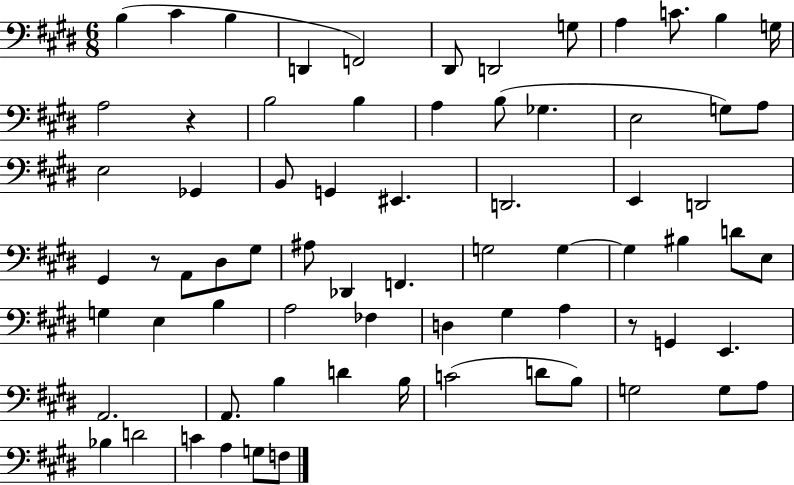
X:1
T:
M:6/8
L:1/8
K:E clef=bass
(B,2 C2 B,2 | =D,,2 =F,,4) | D,, =D,,4 =G, | A,2 =C3/2 B,2 =G,/2 |
A,4 z2 | B,4 B,2 | A,2 (B, _G,3 | E,4 =G,) A, |
E,4 _G,,2 | B,, =G,,2 ^E,,3 | =D,,6 | E,,2 =D,,4 |
G,,2 z A,, D, G, | ^A, _D,,2 =F,,3 | =G,4 =G,2- | =G,2 ^B,2 =D E, |
=G,2 E,2 B,2 | A,4 _F,2 | =D,2 G,2 A,2 | z =G,,2 E,,3 |
A,,6 | A,,3/2 B,2 =D2 B,/2 | (=C4 =D B,) | =G,4 =G, A, |
_B,2 =D4 | =C2 A,2 =G, =F, |]